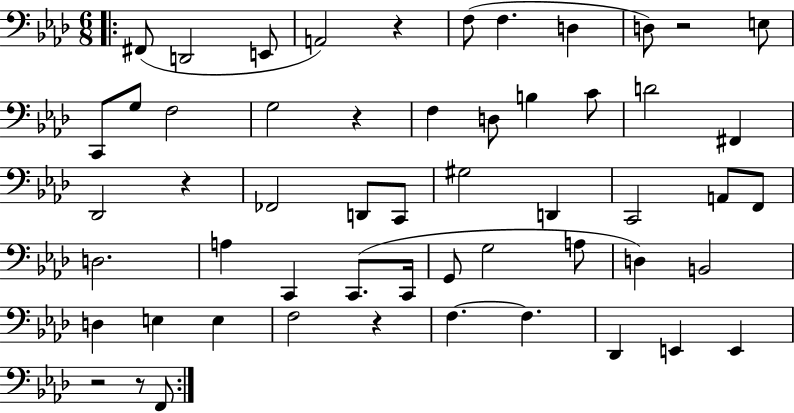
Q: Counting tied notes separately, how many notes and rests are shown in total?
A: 55